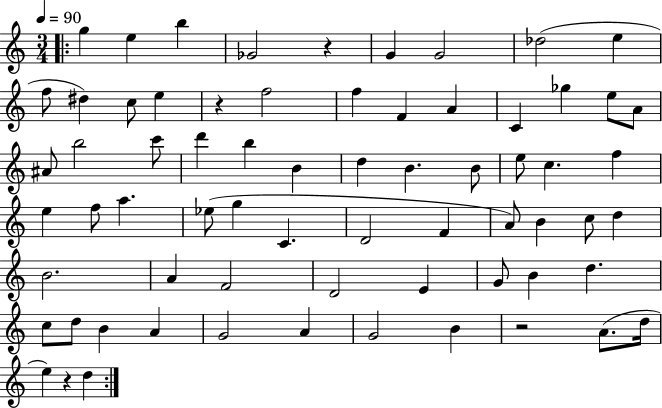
{
  \clef treble
  \numericTimeSignature
  \time 3/4
  \key c \major
  \tempo 4 = 90
  \repeat volta 2 { \bar ".|:" g''4 e''4 b''4 | ges'2 r4 | g'4 g'2 | des''2( e''4 | \break f''8 dis''4) c''8 e''4 | r4 f''2 | f''4 f'4 a'4 | c'4 ges''4 e''8 a'8 | \break ais'8 b''2 c'''8 | d'''4 b''4 b'4 | d''4 b'4. b'8 | e''8 c''4. f''4 | \break e''4 f''8 a''4. | ees''8( g''4 c'4. | d'2 f'4 | a'8) b'4 c''8 d''4 | \break b'2. | a'4 f'2 | d'2 e'4 | g'8 b'4 d''4. | \break c''8 d''8 b'4 a'4 | g'2 a'4 | g'2 b'4 | r2 a'8.( d''16 | \break e''4) r4 d''4 | }
}